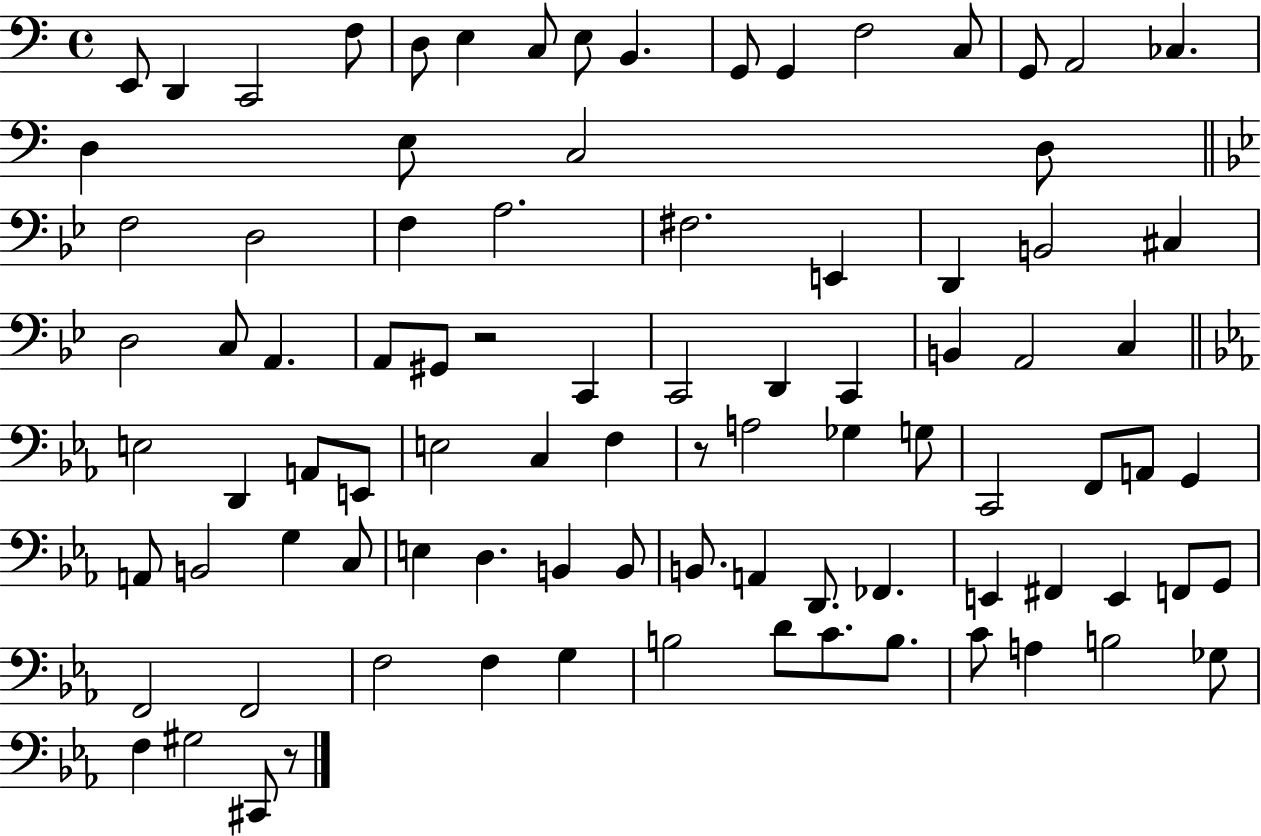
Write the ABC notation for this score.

X:1
T:
M:C
L:1/8
K:C clef=bass
E,, D,,2 C,,4 F, | D, E,2 C, E, B,,3 | G,, G,,2 F,4 C, | G,, A,,4 _C,3 |
D,2 E, C,4 D, ||
K:Bb clef=bass
F,4 D,4 | F,2 A,6 | ^F,6 =E,,2 | D,,2 =B,,4 ^C,2 |
D,4 C, A,,3 | A,, ^G,, z4 C,,2 | C,,4 D,,2 C,,2 | =B,,2 A,,4 C,2 ||
K:Eb clef=bass
=E,4 D,,2 =A,, =E,, | =E,4 C,2 F,2 | z =A,4 _G,2 =G, | C,,4 F,, =A,, G,,2 |
=A,, =B,,4 G,2 C, | =E,2 D,3 =B,,2 =B,, | =B,,3/2 =A,,2 D,,3/2 _F,,3 | =E,,2 ^F,,2 =E,,2 =F,, G,, |
F,,4 F,,4 | F,4 F,2 G,2 | =B,4 D C3/2 =B,3/2 | C =A,2 =B,4 _G, |
F,2 ^G,4 ^C,, z |]